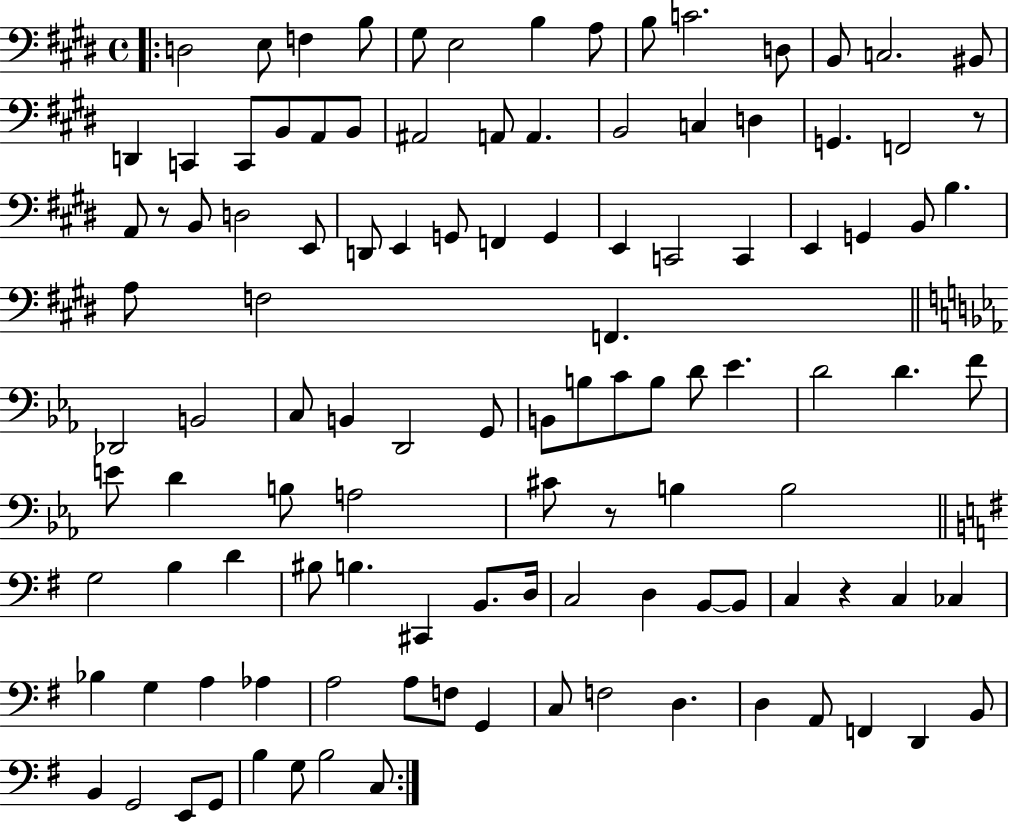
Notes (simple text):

D3/h E3/e F3/q B3/e G#3/e E3/h B3/q A3/e B3/e C4/h. D3/e B2/e C3/h. B#2/e D2/q C2/q C2/e B2/e A2/e B2/e A#2/h A2/e A2/q. B2/h C3/q D3/q G2/q. F2/h R/e A2/e R/e B2/e D3/h E2/e D2/e E2/q G2/e F2/q G2/q E2/q C2/h C2/q E2/q G2/q B2/e B3/q. A3/e F3/h F2/q. Db2/h B2/h C3/e B2/q D2/h G2/e B2/e B3/e C4/e B3/e D4/e Eb4/q. D4/h D4/q. F4/e E4/e D4/q B3/e A3/h C#4/e R/e B3/q B3/h G3/h B3/q D4/q B#3/e B3/q. C#2/q B2/e. D3/s C3/h D3/q B2/e B2/e C3/q R/q C3/q Cb3/q Bb3/q G3/q A3/q Ab3/q A3/h A3/e F3/e G2/q C3/e F3/h D3/q. D3/q A2/e F2/q D2/q B2/e B2/q G2/h E2/e G2/e B3/q G3/e B3/h C3/e